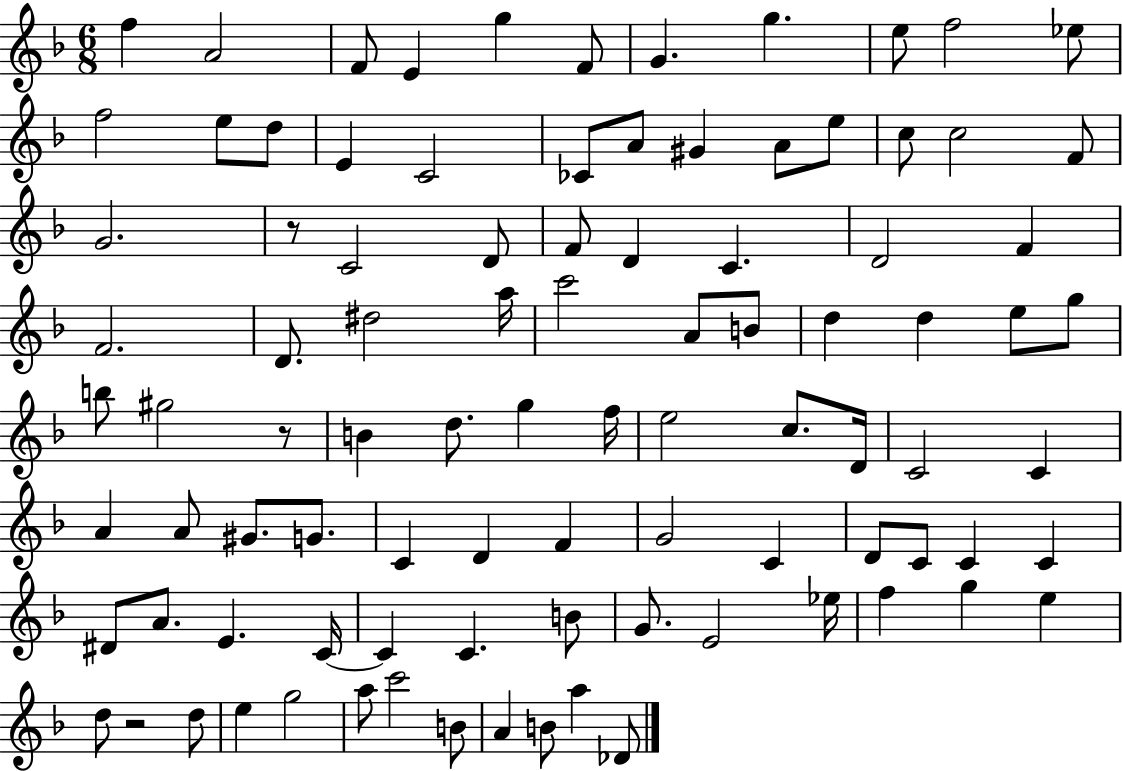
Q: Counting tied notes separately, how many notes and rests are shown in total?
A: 94